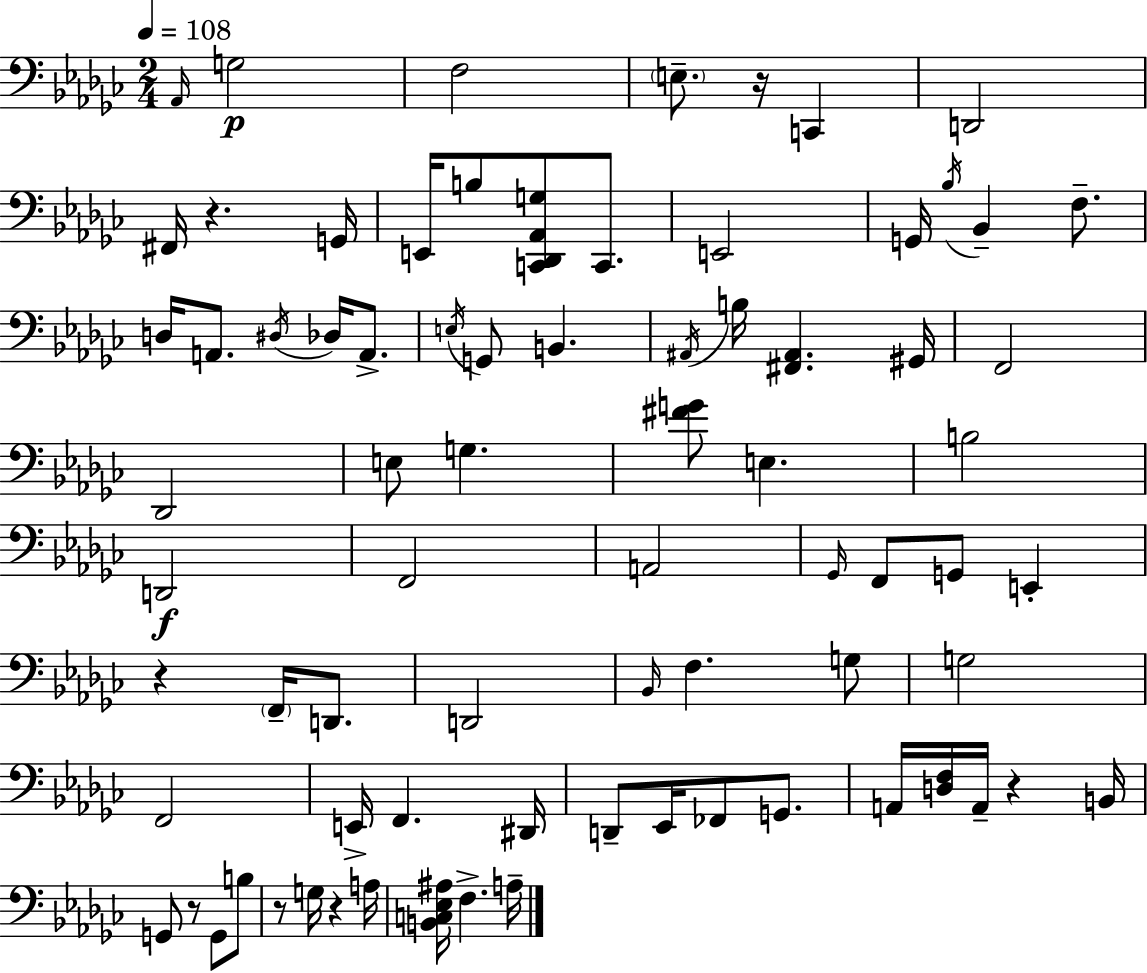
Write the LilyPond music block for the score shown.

{
  \clef bass
  \numericTimeSignature
  \time 2/4
  \key ees \minor
  \tempo 4 = 108
  \grace { aes,16 }\p g2 | f2 | \parenthesize e8.-- r16 c,4 | d,2 | \break fis,16 r4. g,16 | e,16 b8 <c, des, aes, g>8 c,8. | e,2 | g,16 \acciaccatura { bes16 } bes,4-- f8.-- | \break d16 a,8. \acciaccatura { dis16 } des16 a,8.-> | \acciaccatura { e16 } g,8 b,4. | \acciaccatura { ais,16 } b16 <fis, ais,>4. gis,16 | f,2 | \break des,2 | e8 g4. | <fis' g'>8 e4. | b2 | \break d,2\f | f,2 | a,2 | \grace { ges,16 } f,8 g,8 e,4-. | \break r4 \parenthesize f,16-- d,8. | d,2 | \grace { bes,16 } f4. g8 | g2 | \break f,2 | e,16-> f,4. dis,16 | d,8-- ees,16 fes,8 g,8. | a,16 <d f>16 a,16-- r4 b,16 | \break g,8 r8 g,8 b8 | r8 g16 r4 a16 | <b, c ees ais>16 f4.-> a16-- | \bar "|."
}